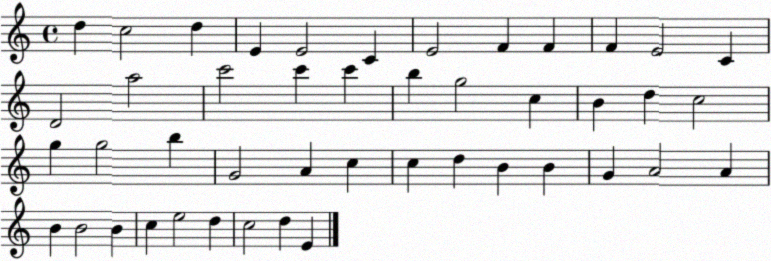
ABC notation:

X:1
T:
M:C
L:1/8
K:C
d2 c4 d2 | E2 E4 C2 | E4 F2 F2 | F2 E4 C2 |
D4 a4 | c'4 c'2 c'2 | b2 g4 c2 | B2 d2 c4 |
g2 g4 b2 | G4 A2 c2 | c2 d2 B2 B2 | G2 A4 A2 |
B2 B4 B2 | c2 e4 d2 | c4 d2 E2 |]